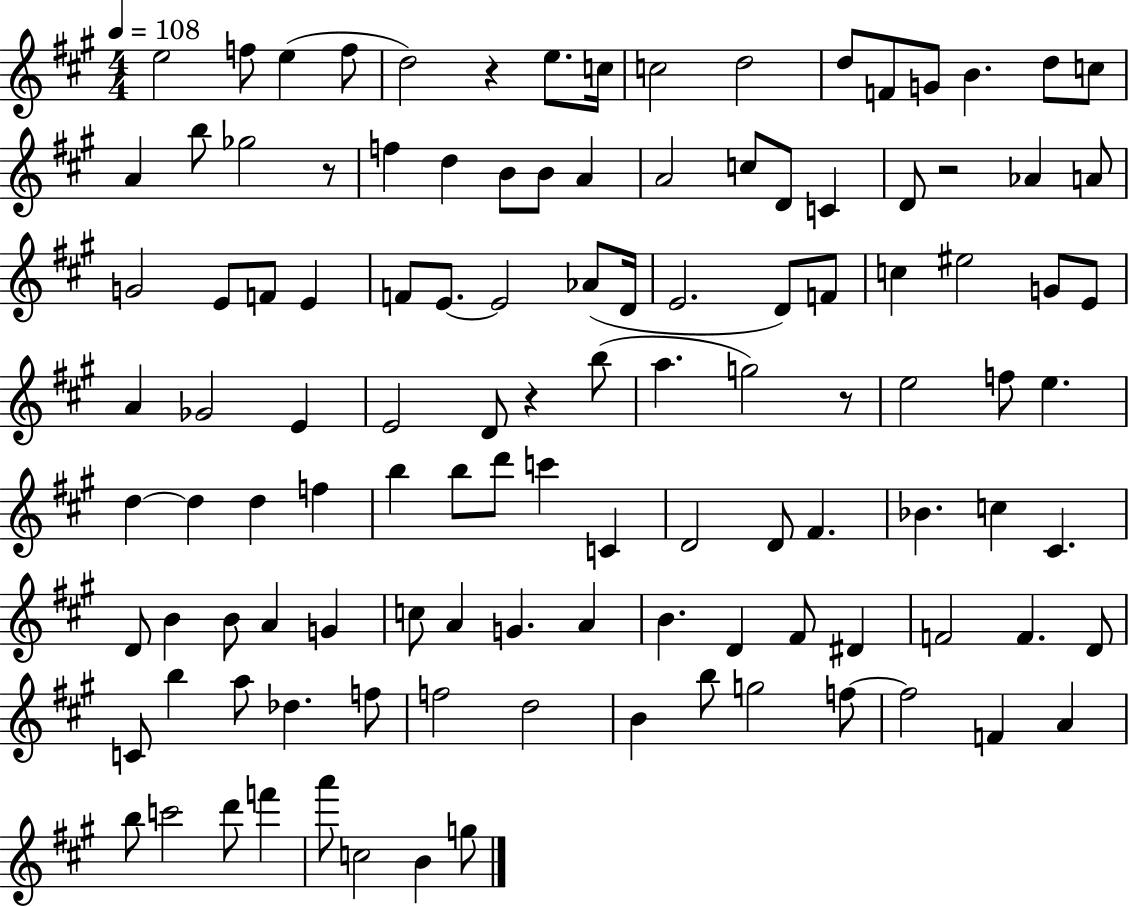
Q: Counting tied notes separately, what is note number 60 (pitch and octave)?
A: D5